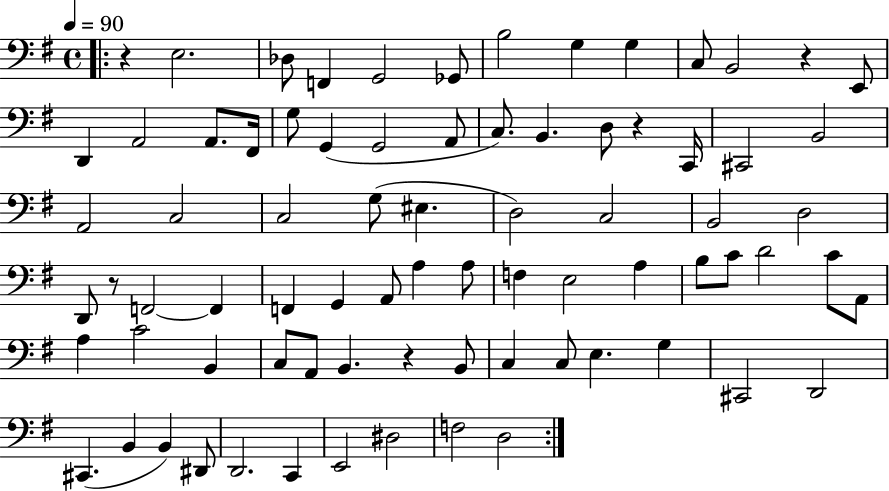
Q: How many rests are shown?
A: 5